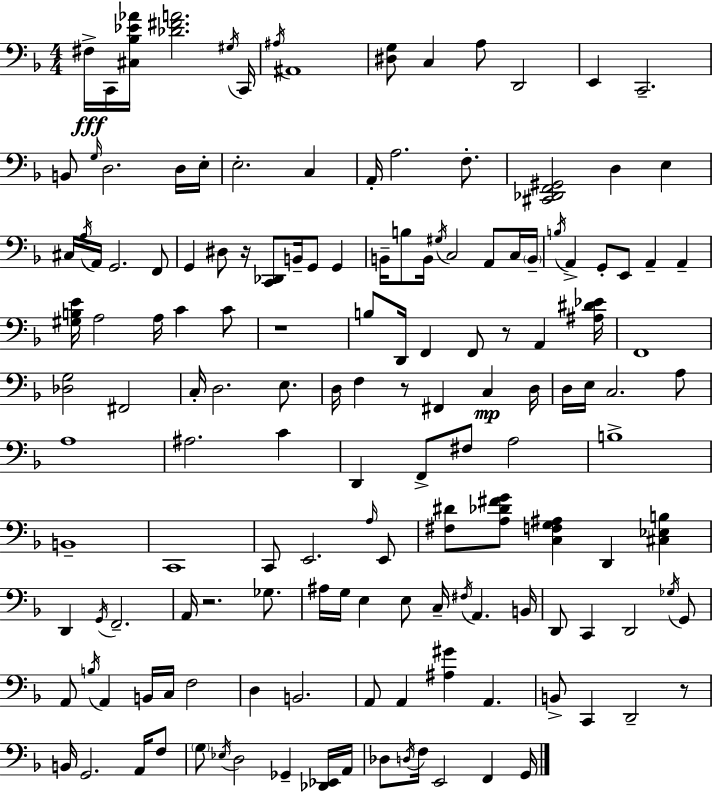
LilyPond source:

{
  \clef bass
  \numericTimeSignature
  \time 4/4
  \key d \minor
  fis16->\fff c,16 <cis bes ees' aes'>16 <des' fis' a'>2. \acciaccatura { gis16 } c,16 | \acciaccatura { ais16 } ais,1 | <dis g>8 c4 a8 d,2 | e,4 c,2.-- | \break b,8 \grace { g16 } d2. d16 e16-. | e2.-. c4 | a,16-. a2. f8.-. | <cis, des, f, gis,>2 d4 e4 | \break cis16 \acciaccatura { a16 } a,16 g,2. f,8 | g,4 dis8 r16 <c, des,>8 b,16-- g,8 g,4 | b,16-- b8 b,16 \acciaccatura { gis16 } c2 a,8 c16 \parenthesize b,16-- | \acciaccatura { b16 } a,4-> g,8-. e,8 a,4-- a,4-- | \break <gis b e'>16 a2 a16 c'4 c'8 | r1 | b8 d,16 f,4 f,8 r8 a,4 <ais dis' ees'>16 | f,1 | \break <des g>2 fis,2 | c16-. d2. e8. | d16 f4 r8 fis,4 c4\mp d16 | d16 e16 c2. a8 | \break a1 | ais2. c'4 | d,4 f,8-> fis8 a2 | b1-> | \break b,1-- | c,1 | c,8 e,2. \grace { a16 } e,8 | <fis dis'>8 <a des' fis' g'>8 <c f g ais>4 d,4 <cis ees b>4 | \break d,4 \acciaccatura { g,16 } f,2.-- | a,16 r2. ges8. | ais16 g16 e4 e8 c16-- \acciaccatura { fis16 } a,4. b,16 | d,8 c,4 d,2 \acciaccatura { ges16 } g,8 | \break a,8 \acciaccatura { b16 } a,4 b,16 c16 f2 | d4 b,2. | a,8 a,4 <ais gis'>4 a,4. | b,8-> c,4 d,2-- r8 | \break b,16 g,2. a,16 f8 | \parenthesize g8 \acciaccatura { ees16 } d2 ges,4-- <des, ees,>16 a,16 | des8 \acciaccatura { d16 } f16 e,2 f,4 g,16 | \bar "|."
}